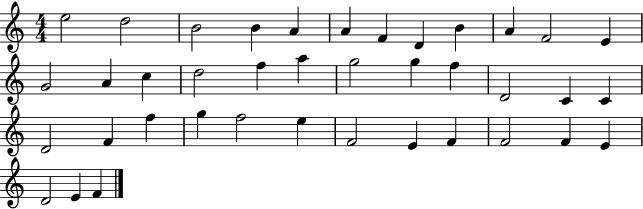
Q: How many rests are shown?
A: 0